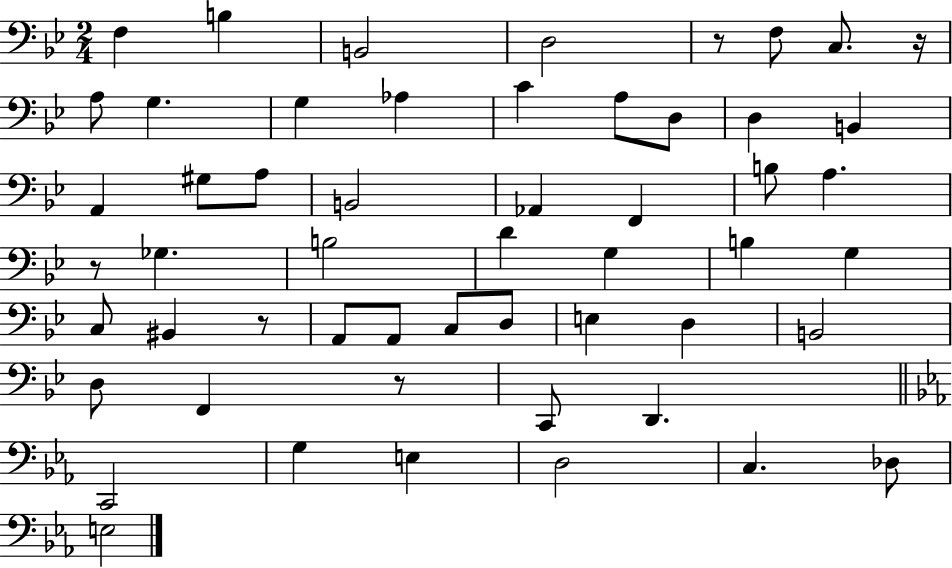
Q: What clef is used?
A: bass